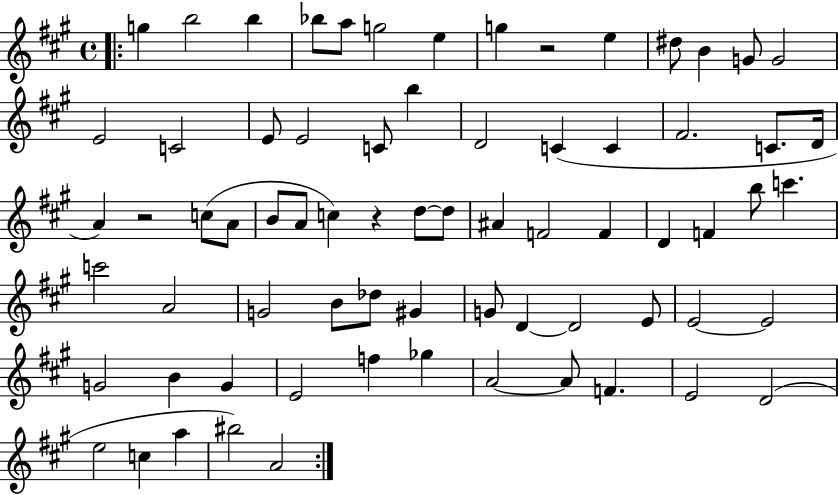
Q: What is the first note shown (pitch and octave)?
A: G5